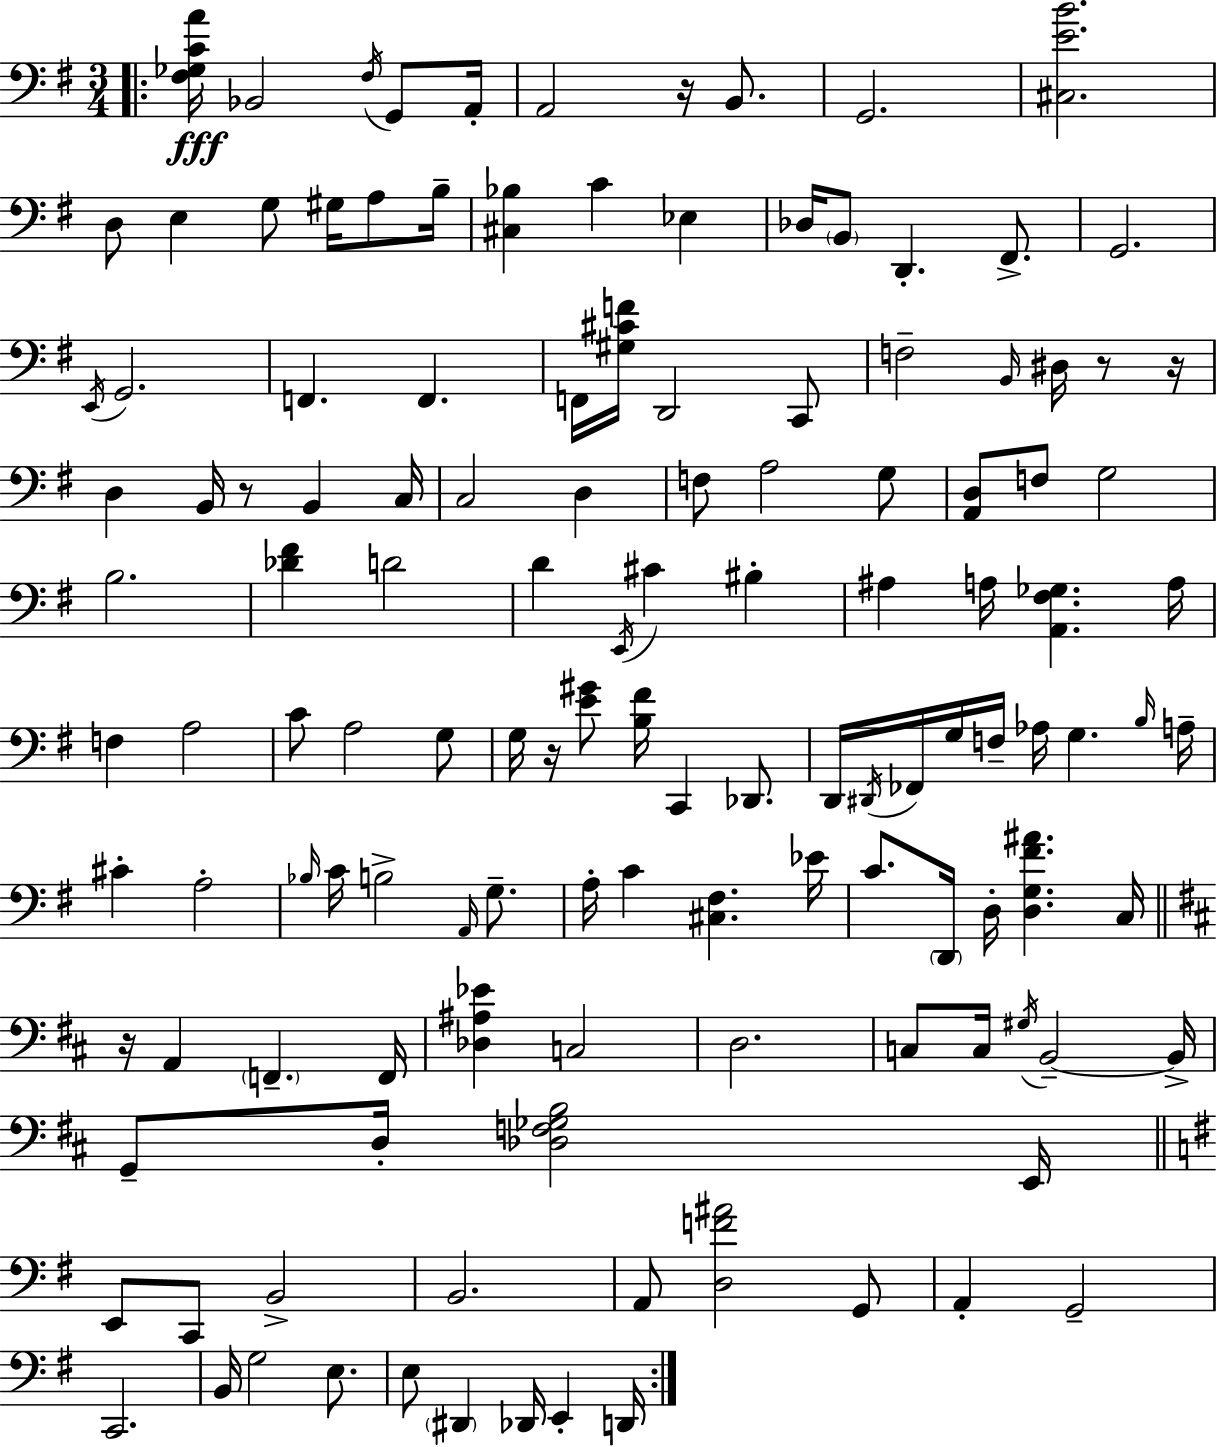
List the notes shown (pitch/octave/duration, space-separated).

[F#3,Gb3,C4,A4]/s Bb2/h {F#3/s} G2/e A2/s A2/h R/s B2/e. G2/h. [C#3,E4,B4]/h. D3/e E3/q G3/e G#3/s A3/e B3/s [C#3,Bb3]/q C4/q Eb3/q Db3/s B2/e D2/q. F#2/e. G2/h. {E2/s} G2/h. F2/q. F2/q. F2/s [G#3,C#4,F4]/s D2/h C2/e F3/h {B2/s} D#3/s R/e R/s D3/q B2/s R/e B2/q C3/s C3/h D3/q F3/e A3/h G3/e [A2,D3]/e F3/e G3/h B3/h. [Db4,F#4]/q D4/h D4/q {E2/s} C#4/q B#3/q A#3/q A3/s [A2,F#3,Gb3]/q. A3/s F3/q A3/h C4/e A3/h G3/e G3/s R/s [E4,G#4]/e [B3,F#4]/s C2/q Db2/e. D2/s {D#2/s} Fb2/s G3/s F3/s Ab3/s G3/q. {B3/s} A3/s C#4/q A3/h {Bb3/s} C4/s B3/h {A2/s} G3/e. A3/s C4/q [C#3,F#3]/q. Eb4/s C4/e. D2/s D3/s [D3,G3,F#4,A#4]/q. C3/s R/s A2/q F2/q. F2/s [Db3,A#3,Eb4]/q C3/h D3/h. C3/e C3/s {G#3/s} B2/h B2/s G2/e D3/s [Db3,F3,Gb3,B3]/h E2/s E2/e C2/e B2/h B2/h. A2/e [D3,F4,A#4]/h G2/e A2/q G2/h C2/h. B2/s G3/h E3/e. E3/e D#2/q Db2/s E2/q D2/s